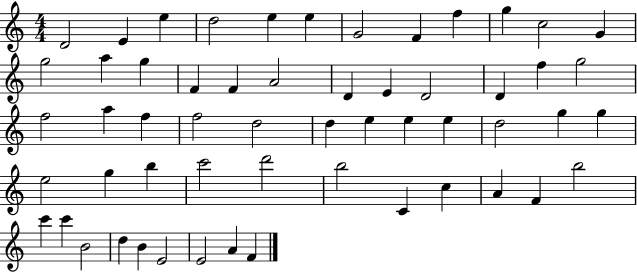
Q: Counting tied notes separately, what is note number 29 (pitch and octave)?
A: D5